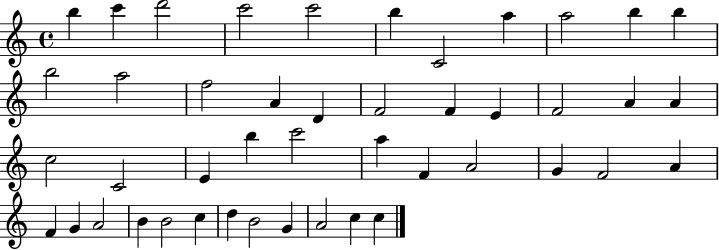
{
  \clef treble
  \time 4/4
  \defaultTimeSignature
  \key c \major
  b''4 c'''4 d'''2 | c'''2 c'''2 | b''4 c'2 a''4 | a''2 b''4 b''4 | \break b''2 a''2 | f''2 a'4 d'4 | f'2 f'4 e'4 | f'2 a'4 a'4 | \break c''2 c'2 | e'4 b''4 c'''2 | a''4 f'4 a'2 | g'4 f'2 a'4 | \break f'4 g'4 a'2 | b'4 b'2 c''4 | d''4 b'2 g'4 | a'2 c''4 c''4 | \break \bar "|."
}